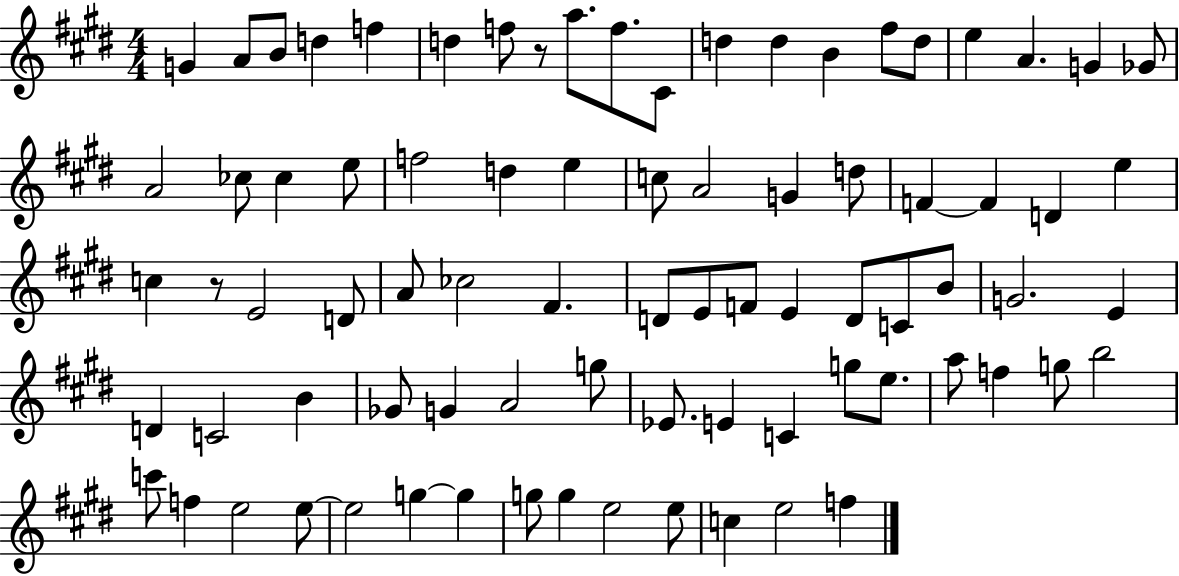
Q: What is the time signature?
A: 4/4